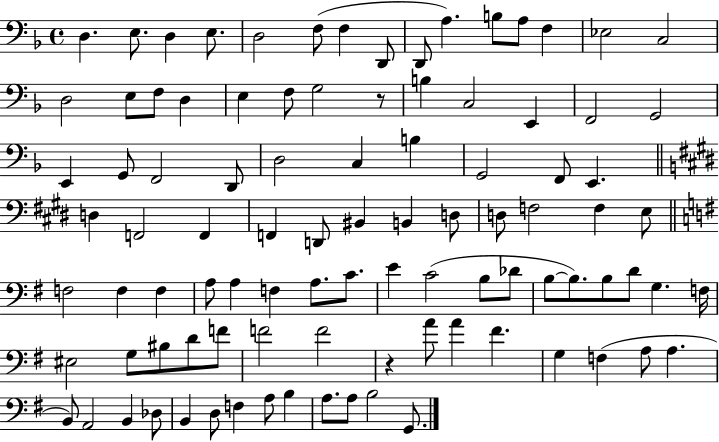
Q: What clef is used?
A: bass